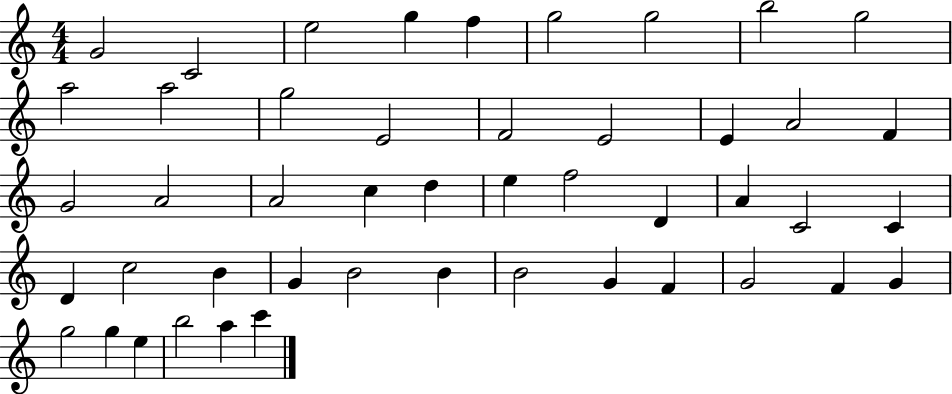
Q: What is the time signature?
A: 4/4